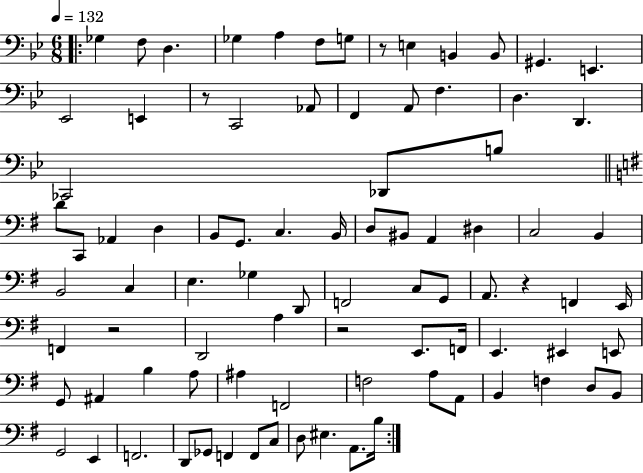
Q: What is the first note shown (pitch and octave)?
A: Gb3